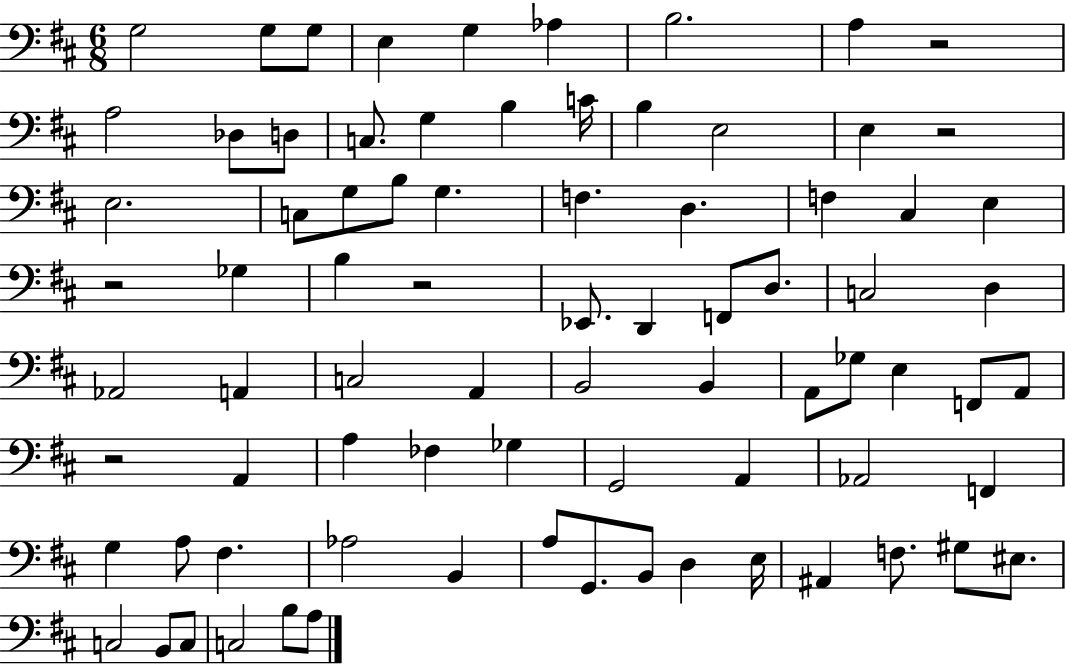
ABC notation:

X:1
T:
M:6/8
L:1/8
K:D clef=bass
G,4 G, G, | E,2 G,2 _A,2 | B,6 | A,2 z4 |
A,4 _D, =D, | =C,3/2 G,2 B,2 =C/2 | B,2 E,4 | E,2 z4 |
E,6 | =C, G, B, G,3 | =F,3 D,3 | =F,2 C,2 E,2 |
z4 _G,2 | B,2 z4 | _E,,3/2 D,,2 =F,, D,3/2 | =C,4 D,2 |
_A,,4 =A,,2 | =C,4 A,,2 | B,,4 B,,2 | A,, _G, E,2 =F,, A,, |
z4 A,,2 | A,2 _F,2 _G,2 | G,,4 A,,2 | _A,,4 =F,,2 |
G,2 A, F,3 | _A,4 B,,2 | A, G,,3/2 B,, D,2 E,/2 | ^A,,2 =F,3/2 ^G, ^E,3/2 |
=C,4 B,, =C, | =C,4 B, A, |]